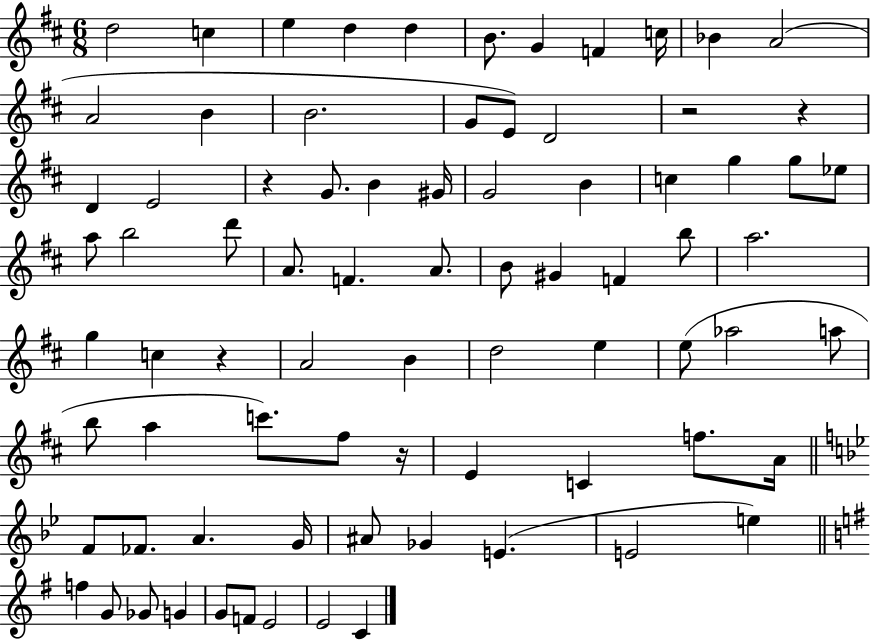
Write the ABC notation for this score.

X:1
T:
M:6/8
L:1/8
K:D
d4 =c2 | e2 d2 d2 | B3/2 G2 =F2 =c/2 | _B2 (A4 |
A4 B2 | B6 | G E) D4 | z4 z2 |
D2 E4 | z2 G3/2 B2 ^G/2 | G4 B2 | =c2 g2 g _e |
a b4 d' | A3/2 =F3 A3/2 | B ^G2 =F2 b | a6 |
g2 =c2 z2 | A4 B2 | d4 e2 | (e _a4 =a |
b a2 =c'3/2) f z/2 | E2 =C2 =f3/2 A/2 ||
K:Gm
F _F3/2 A3 G/2 | ^A _G2 (=E3 | =E4 =e2) ||
K:Em
=f2 G _G =G2 | G =F E4 | E4 C2 |]